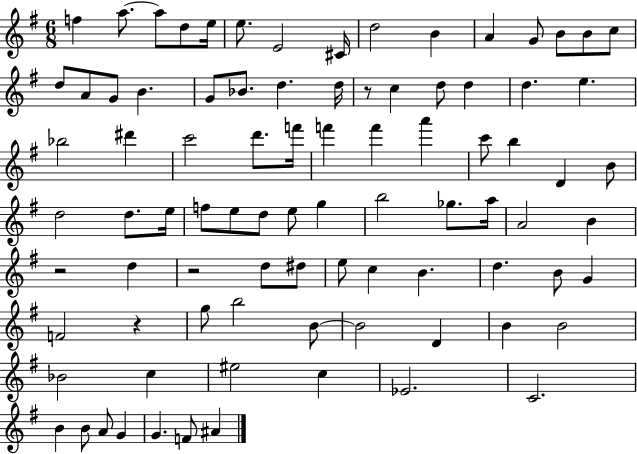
F5/q A5/e. A5/e D5/e E5/s E5/e. E4/h C#4/s D5/h B4/q A4/q G4/e B4/e B4/e C5/e D5/e A4/e G4/e B4/q. G4/e Bb4/e. D5/q. D5/s R/e C5/q D5/e D5/q D5/q. E5/q. Bb5/h D#6/q C6/h D6/e. F6/s F6/q F6/q A6/q C6/e B5/q D4/q B4/e D5/h D5/e. E5/s F5/e E5/e D5/e E5/e G5/q B5/h Gb5/e. A5/s A4/h B4/q R/h D5/q R/h D5/e D#5/e E5/e C5/q B4/q. D5/q. B4/e G4/q F4/h R/q G5/e B5/h B4/e B4/h D4/q B4/q B4/h Bb4/h C5/q E#5/h C5/q Eb4/h. C4/h. B4/q B4/e A4/e G4/q G4/q. F4/e A#4/q